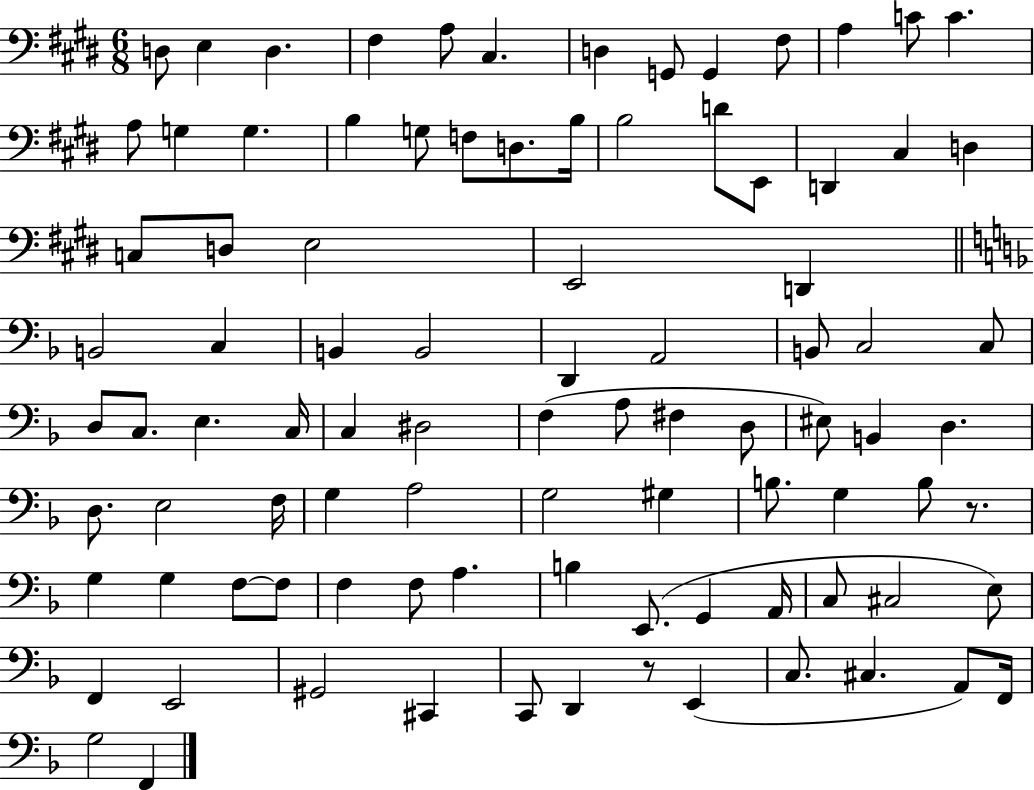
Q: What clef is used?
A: bass